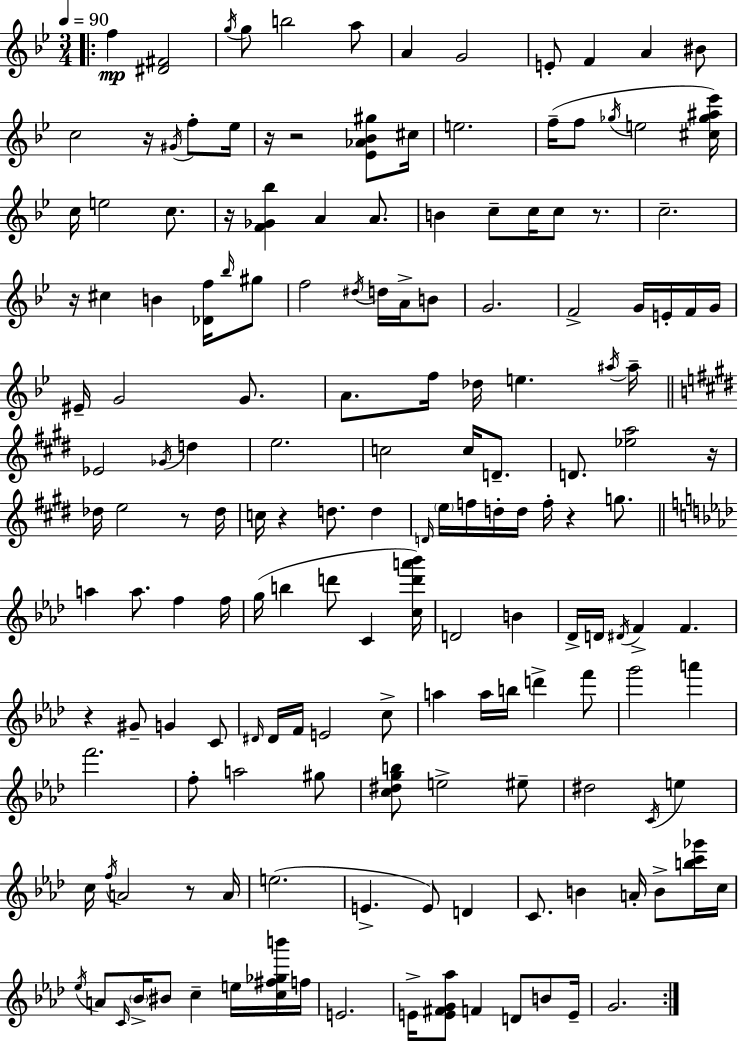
X:1
T:
M:3/4
L:1/8
Q:1/4=90
K:Gm
|: !mp!f2 [^D^F]4 | {/g/2} g =b4 a | A2 G4 | .=E F2 A2 ^B |
c4 z/2 {/^G/2} .f e/2 | z/2 z4 [E_AB^g] ^c/2 | =e6 | (!tenuto!f/2 f {/_g/2} =e4 [^c_g^a_e']/2) |
c/2 =e4 c3/2 | z/2 [F_Gb]2 A2 A3/2 | =B2 !tenuto!c c/2 c z3/2 | !tenuto!c6 |
z/2 ^c2 =B2 [_Df]/2 {_b/2} ^g | f4 {/^d/2} =d/2 !accent!A/2 =B | G6 | !accent!F4 G/2 .=E/2 F/2 G/2 |
!tenuto!^E/2 G4 G3/2 | A3/2 f/2 _d/2 =e3 {/^a/2} !tenuto!^a/2 ||
K:E
_E4 {/_G/2} =d2 | e6 | =c4 =c/2 !tenuto!=D3/2 | =D3/2 [_ea]4 z/2 |
_d/2 e4 z _d/2 | =c/2 z2 =d3/2 =d2 | {=D/2} e/2 =f/2 .=d/2 =d/2 .=f/2 z2 =g3/2 ||
K:Ab
=a2 =a3/2 f2 f/2 | (g/2 =b2 =d' C2 [c=d'=a'_b']/2) | =D4 =B2 | !accent!D/2 =D/2 {/^D/2} !accent!F2 F3 |
z2 !tenuto!^G =G2 C | {^D/2} ^D/2 F/2 =E4 !accent!c | =a2 =a/2 =b/2 !accent!=d'2 f' | g'4 =a'2 |
f'6 | .f =a4 ^g | [c^dg=b] !accent!=e4 !tenuto!^e | ^d4 {/C/2} =e2 |
c/2 {/f/2} =A4 z =A/2 | (=e6 | !accent!=E3 =E) =D2 | C3/2 =B2 .=A/2 !accent!=B [=bc'_g']/2 c/2 |
{/e/2} =A {C/2} !accent!B/2 ^B !tenuto!c2 =e/2 [c^f_g=b']/2 =f/2 | =E6 | !accent!=E/2 [=E^FGa] =F2 =D =B !tenuto!=E/2 | G6 :|